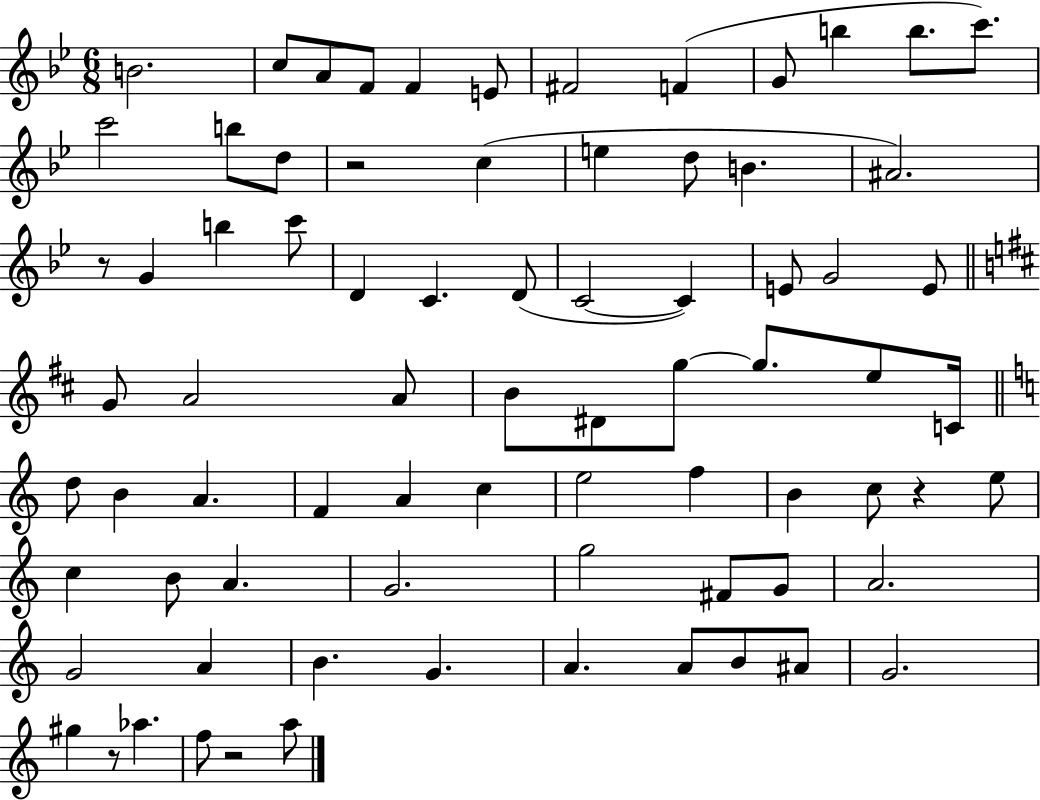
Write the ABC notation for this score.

X:1
T:
M:6/8
L:1/8
K:Bb
=B6 | c A F F2 =E | ^F4 (=F2 | G =b2 =b3/2 c'3/2) |
c'4 =b d | z4 (c2 | =e2 d =B3 | ^A6) |
z G2 =b2 c' | D2 C3 (D | C4- C2) | =E G4 =E ||
K:D
G A4 A | B ^D g- g3/2 e =C/2 ||
K:C
d B2 A3 | F2 A2 c2 | e4 f2 | B2 c z2 e |
c2 B A3 | G6 | g4 ^F G | A6 |
G4 A2 | B3 G3 | A3 A B ^A | G6 |
^g2 z _a3 | f z4 a |]